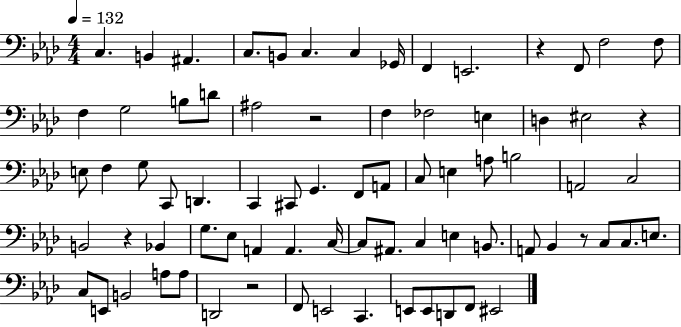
X:1
T:
M:4/4
L:1/8
Q:1/4=132
K:Ab clef=bass
C,3 =B,,2 ^A,,3 | C,3/2 =B,, C,3 C,2 _G,,/2 | F,,2 =E,,6 | z2 F,, F,4 F, |
F,2 G,4 =B, =D | ^A,4 z4 | F,2 _F,4 =E,2 | =D,2 ^E,4 z2 |
=E, F,2 G, C,, =D,,3 | C,,2 ^C,, G,,3 F,, =A,, | C, =E,2 =A, =B,4 | =A,,4 C,4 |
=B,,4 z2 _B,,2 | G,3/2 E, =A,,2 =A,,3 C,/2- | C, ^A,,3/2 C,2 =E,2 =B,,3/2 | =A,, B,,2 z C, C,3/2 =E,3/2 |
C, =E,, =B,,4 =A, =A, | =D,,4 z4 | F,, =E,,4 C,,3 | =E,, =E,, =D,, F,, ^E,,4 |]